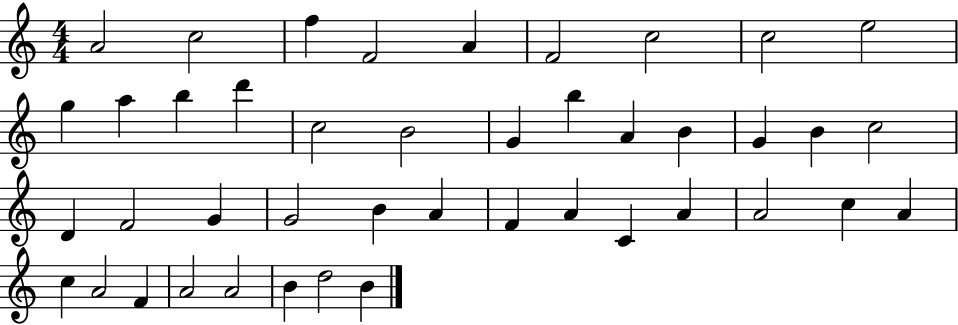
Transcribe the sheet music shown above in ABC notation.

X:1
T:
M:4/4
L:1/8
K:C
A4 c4 | f2 F4 A2 | F4 c4 | c4 e4 |
g2 a2 b2 d'2 | c4 B4 | G2 b2 A2 B2 | G2 B2 c4 |
D2 F4 G2 | G4 B2 A2 | F2 A2 C2 A2 | A4 c2 A2 |
c2 A4 F2 | A4 A4 | B2 d4 B2 |]